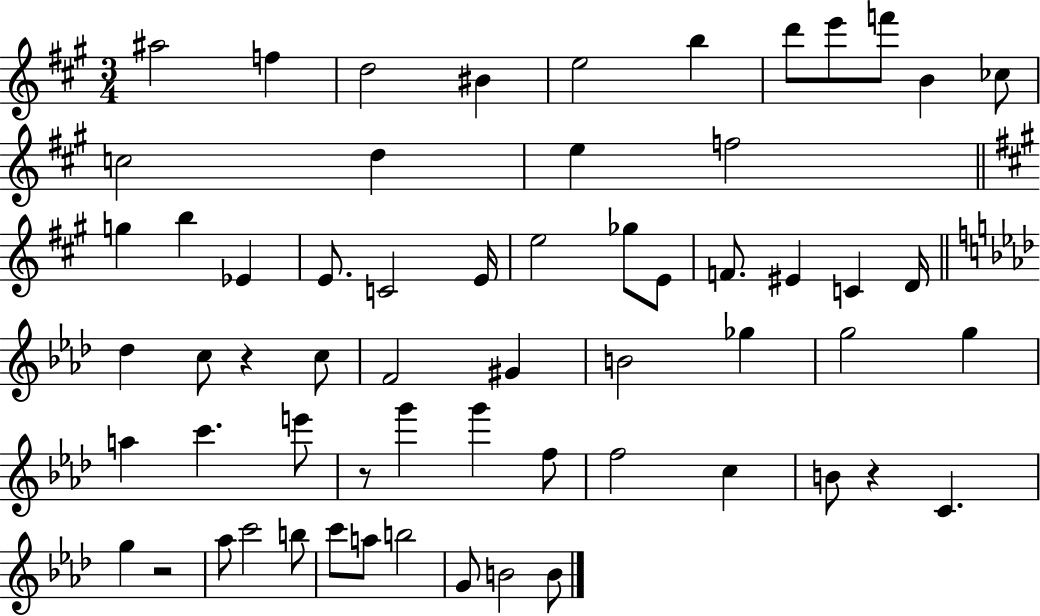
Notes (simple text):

A#5/h F5/q D5/h B#4/q E5/h B5/q D6/e E6/e F6/e B4/q Cb5/e C5/h D5/q E5/q F5/h G5/q B5/q Eb4/q E4/e. C4/h E4/s E5/h Gb5/e E4/e F4/e. E#4/q C4/q D4/s Db5/q C5/e R/q C5/e F4/h G#4/q B4/h Gb5/q G5/h G5/q A5/q C6/q. E6/e R/e G6/q G6/q F5/e F5/h C5/q B4/e R/q C4/q. G5/q R/h Ab5/e C6/h B5/e C6/e A5/e B5/h G4/e B4/h B4/e